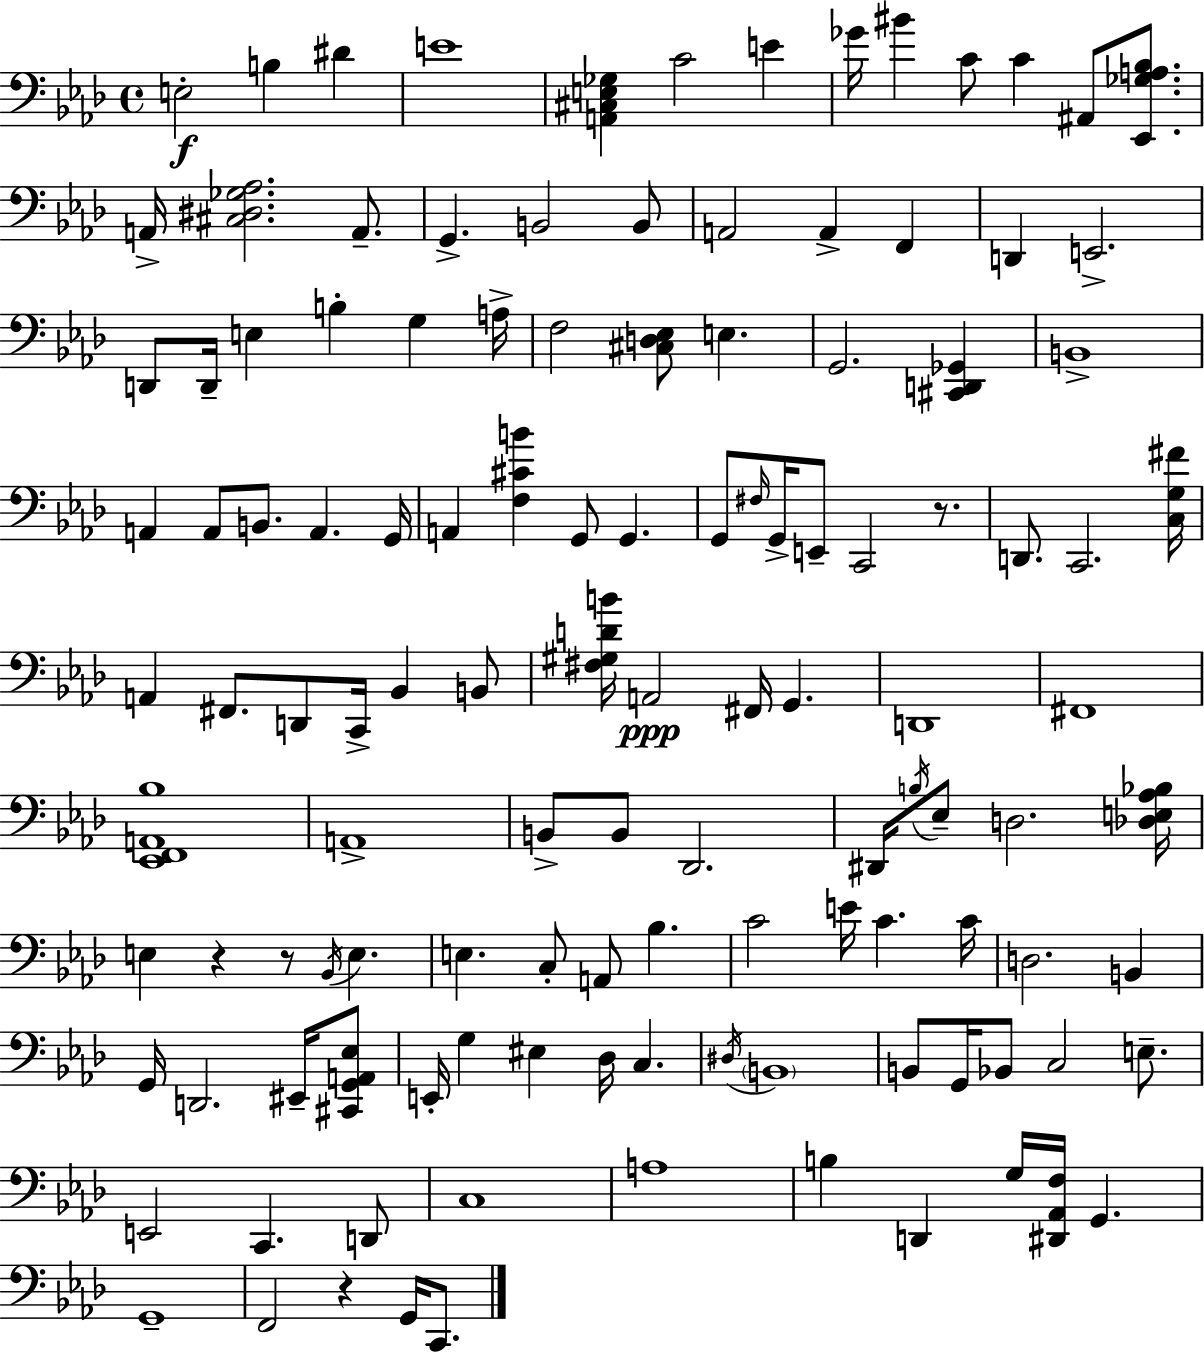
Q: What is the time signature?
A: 4/4